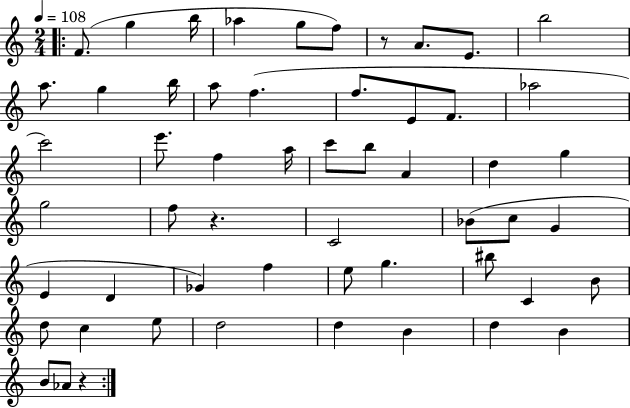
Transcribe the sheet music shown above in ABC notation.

X:1
T:
M:2/4
L:1/8
Q:1/4=108
K:C
|: (F3/2 g2 b/2 | _a2 g f) | z A3/2 E3/2 | b4 |
a3/2 g2 b/2 | a (f3 | f3/2 E F3/2 | _a4 |
c'4) | e'3/2 f2 a/2 | c' b A2 | d2 g2 |
g4 | f z3 | C4 | (_B c G2 |
E2 D2 | _G2) f2 | e g3 | ^b C2 =B |
d c2 e | d4 | d2 B2 | d2 B2 |
B _A z2 :|